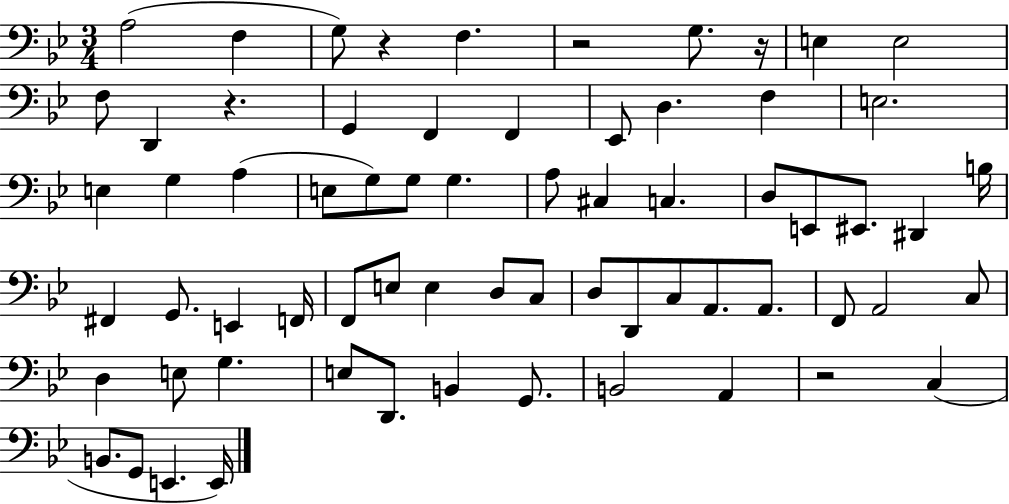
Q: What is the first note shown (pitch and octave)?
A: A3